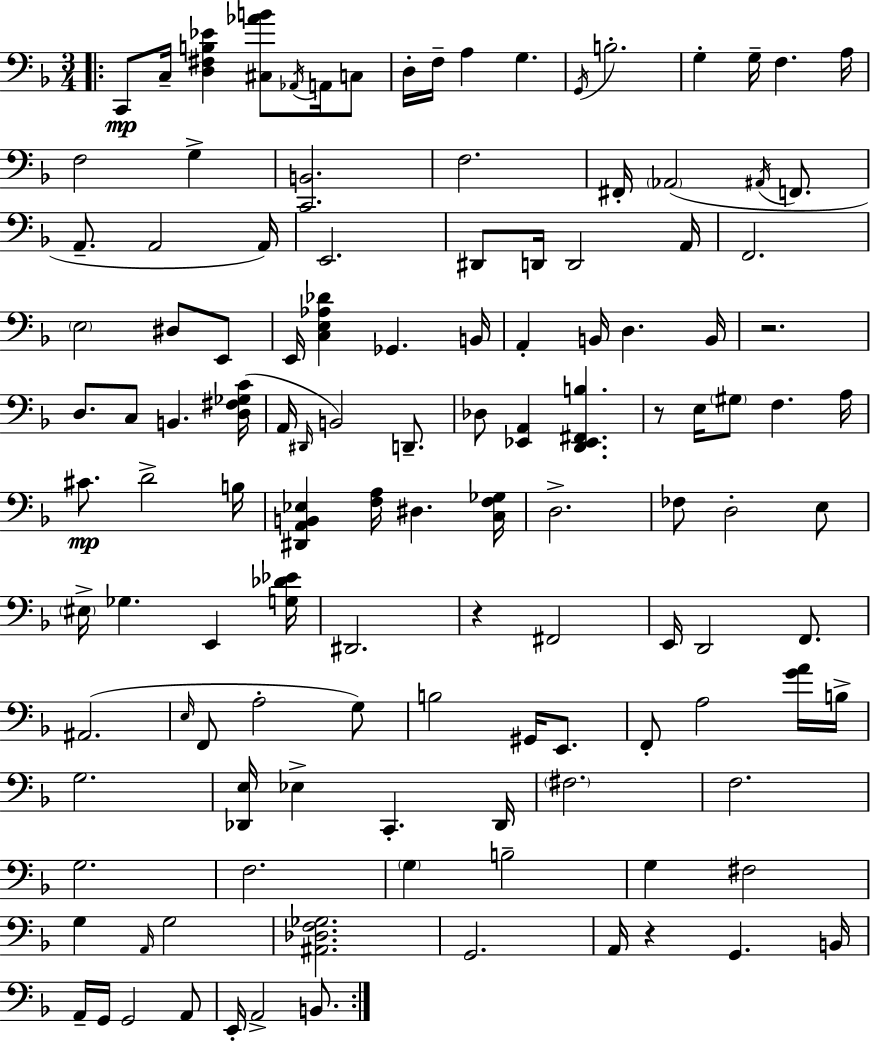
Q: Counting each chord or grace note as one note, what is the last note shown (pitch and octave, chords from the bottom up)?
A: B2